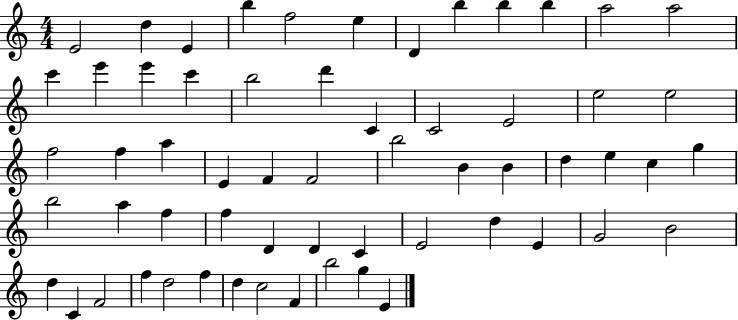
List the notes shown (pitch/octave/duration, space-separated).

E4/h D5/q E4/q B5/q F5/h E5/q D4/q B5/q B5/q B5/q A5/h A5/h C6/q E6/q E6/q C6/q B5/h D6/q C4/q C4/h E4/h E5/h E5/h F5/h F5/q A5/q E4/q F4/q F4/h B5/h B4/q B4/q D5/q E5/q C5/q G5/q B5/h A5/q F5/q F5/q D4/q D4/q C4/q E4/h D5/q E4/q G4/h B4/h D5/q C4/q F4/h F5/q D5/h F5/q D5/q C5/h F4/q B5/h G5/q E4/q